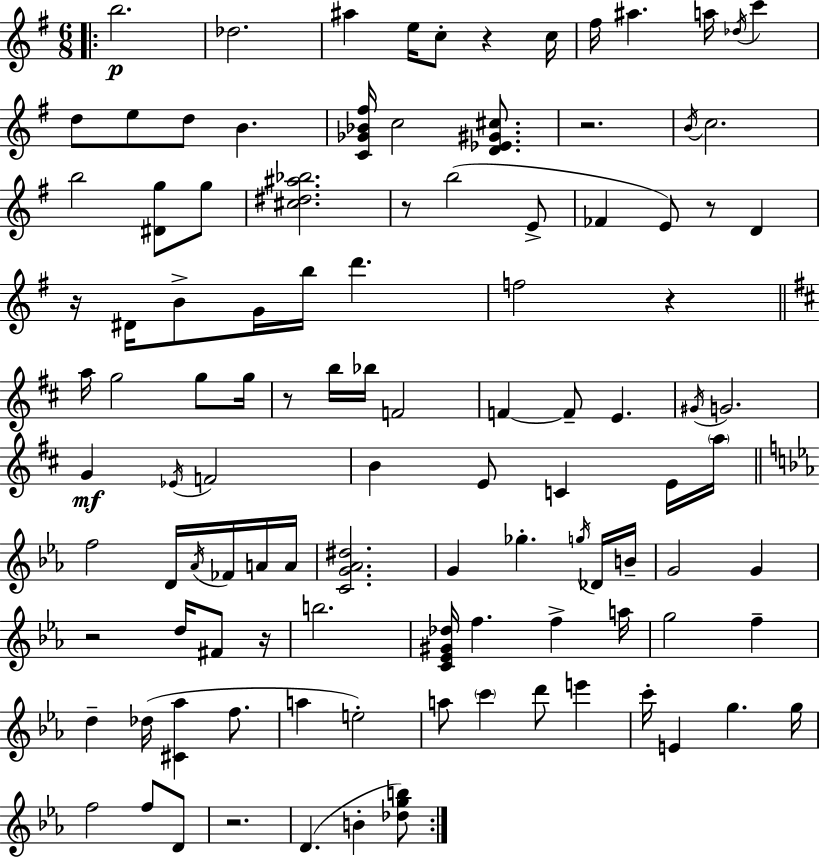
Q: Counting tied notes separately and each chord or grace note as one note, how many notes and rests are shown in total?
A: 108